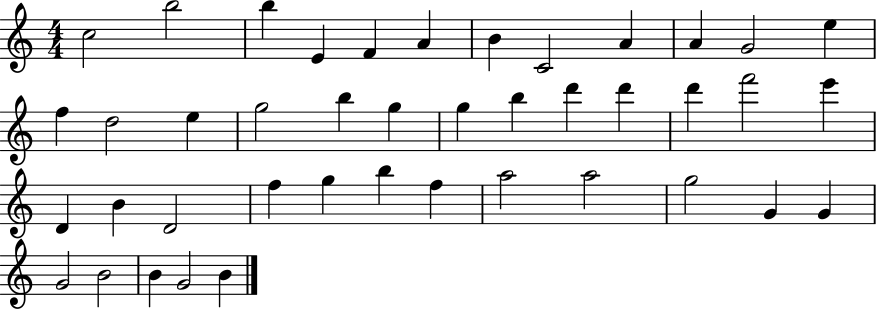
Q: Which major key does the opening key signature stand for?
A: C major